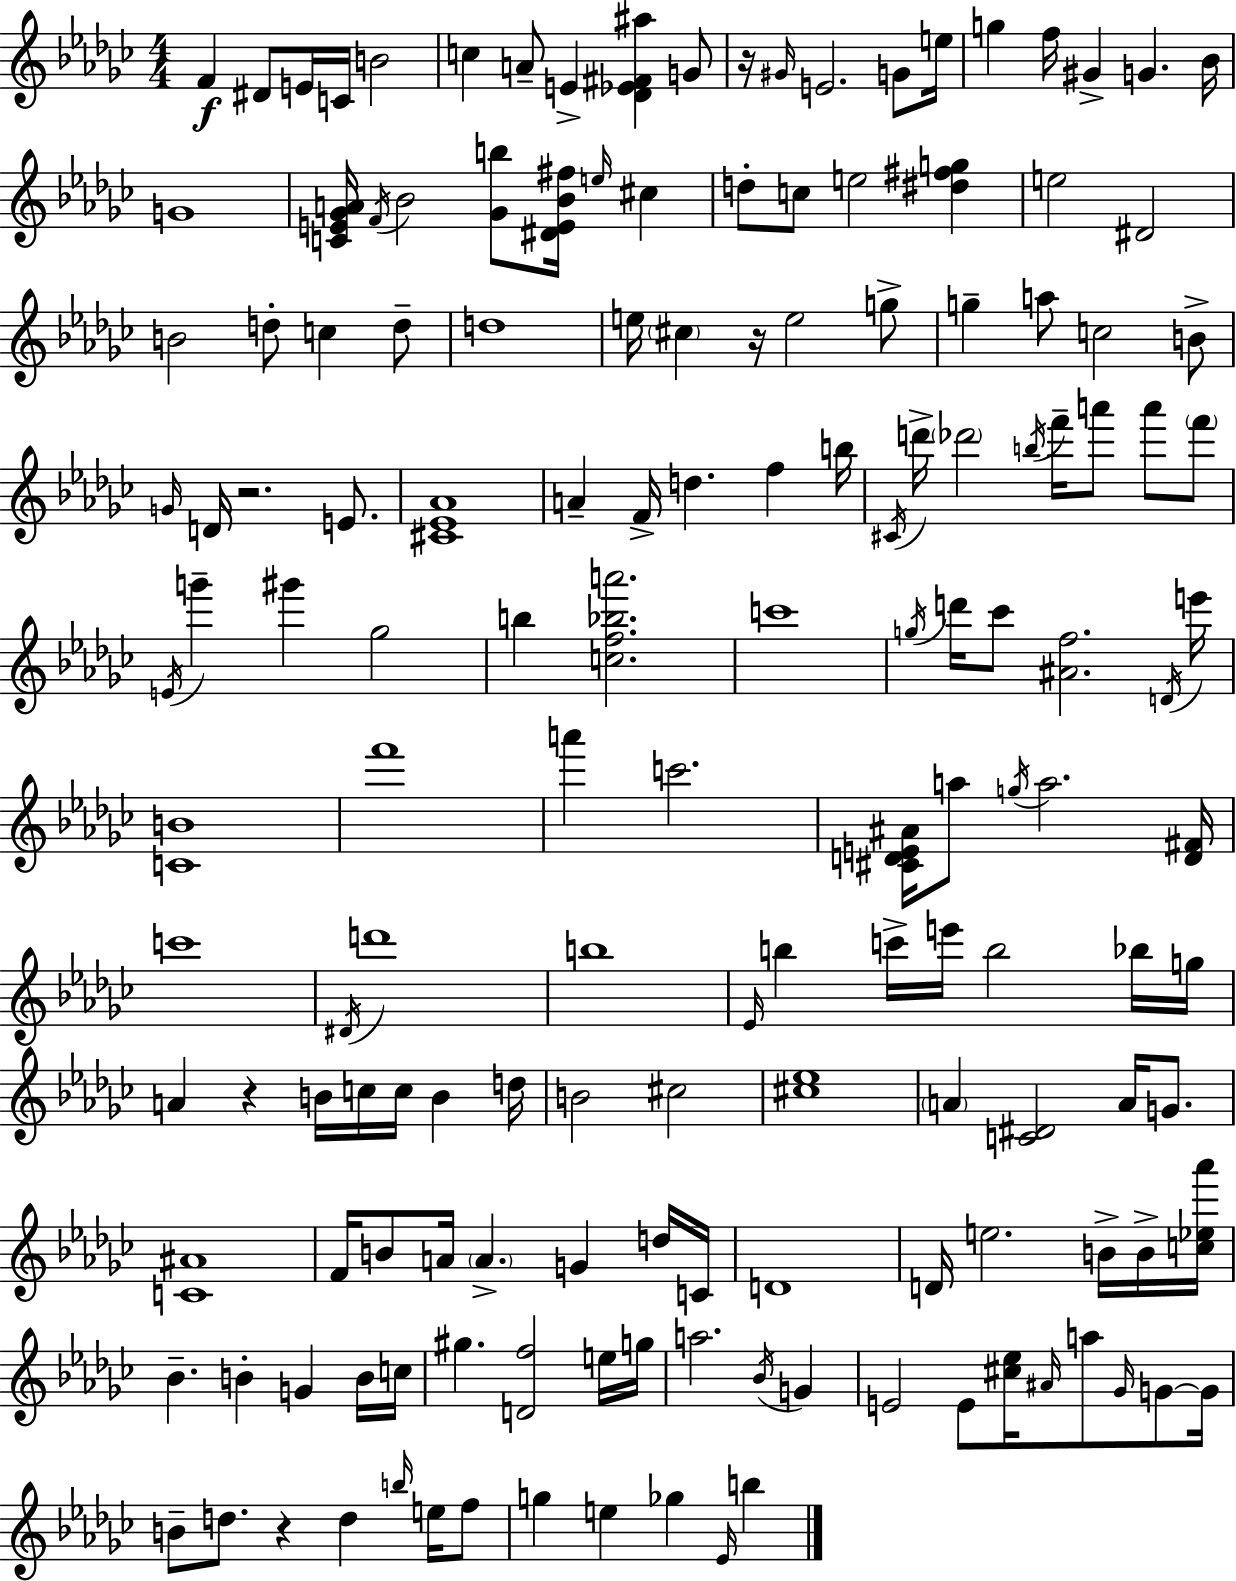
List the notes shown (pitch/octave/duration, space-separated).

F4/q D#4/e E4/s C4/s B4/h C5/q A4/e E4/q [Db4,Eb4,F#4,A#5]/q G4/e R/s {G#4/s} E4/h. G4/e E5/s G5/q F5/s G#4/q G4/q. Bb4/s G4/w [C4,E4,Gb4,A4]/s {F4/s} Bb4/h [Gb4,B5]/e [D#4,E4,Bb4,F#5]/s {E5/s} C#5/q D5/e C5/e E5/h [D#5,F#5,G5]/q E5/h D#4/h B4/h D5/e C5/q D5/e D5/w E5/s C#5/q R/s E5/h G5/e G5/q A5/e C5/h B4/e {G4/s} D4/s R/h. E4/e. [C#4,Eb4,Ab4]/w A4/q F4/s D5/q. F5/q B5/s {C#4/s} D6/s Db6/h {B5/s} F6/s A6/e A6/e F6/e {E4/s} G6/q G#6/q Gb5/h B5/q [C5,F5,Bb5,A6]/h. C6/w {G5/s} D6/s Cb6/e [A#4,F5]/h. {D4/s} E6/s [C4,B4]/w F6/w A6/q C6/h. [C#4,D4,E4,A#4]/s A5/e {G5/s} A5/h. [D4,F#4]/s C6/w {D#4/s} D6/w B5/w {Eb4/s} B5/q C6/s E6/s B5/h Bb5/s G5/s A4/q R/q B4/s C5/s C5/s B4/q D5/s B4/h C#5/h [C#5,Eb5]/w A4/q [C4,D#4]/h A4/s G4/e. [C4,A#4]/w F4/s B4/e A4/s A4/q. G4/q D5/s C4/s D4/w D4/s E5/h. B4/s B4/s [C5,Eb5,Ab6]/s Bb4/q. B4/q G4/q B4/s C5/s G#5/q. [D4,F5]/h E5/s G5/s A5/h. {Bb4/s} G4/q E4/h E4/e [C#5,Eb5]/s {A#4/s} A5/e {Gb4/s} G4/e G4/s B4/e D5/e. R/q D5/q {B5/s} E5/s F5/e G5/q E5/q Gb5/q {Eb4/s} B5/q